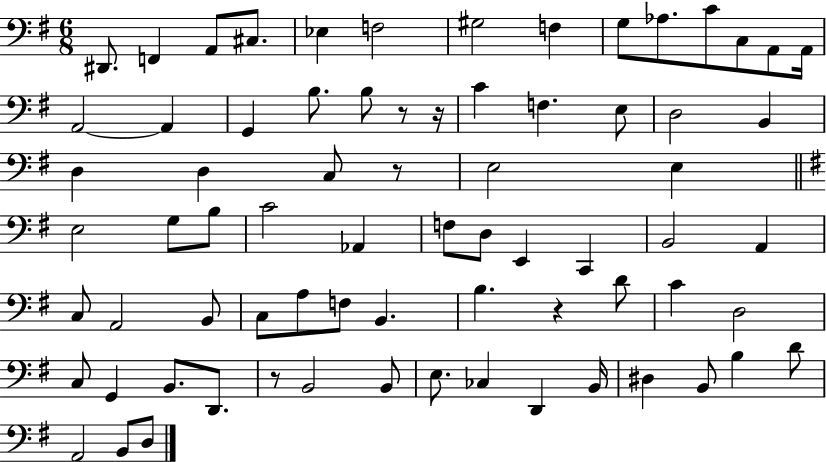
X:1
T:
M:6/8
L:1/8
K:G clef=bass
^D,,3/2 =F,,2 A,, ^C,3/2 | _E,2 =F,4 | ^G,4 =F,2 | G, _A,3/2 C C, =A,, =A,,/2 |
A,,4- A,,2 | G,,2 B,3/2 B, z z/2 | C2 =F,3 E, | D,4 B,,2 |
D,2 D,2 C, z | E,4 E,2 ||
K:G clef=bass
E,4 G, B, | C4 _A,,2 | =F, D, E,,2 C,,2 | B,,4 A,,2 |
C, A,,4 B,, | C, A, =F, B,,3 | B,3 z2 D | C2 D,4 |
C, G,,2 B,,3/2 D,,3/2 | z B,,4 B,, | E,3/2 _C,2 D,,2 B,,/2 | ^D,2 B,, B,2 =D |
A,,4 B,, D, |]